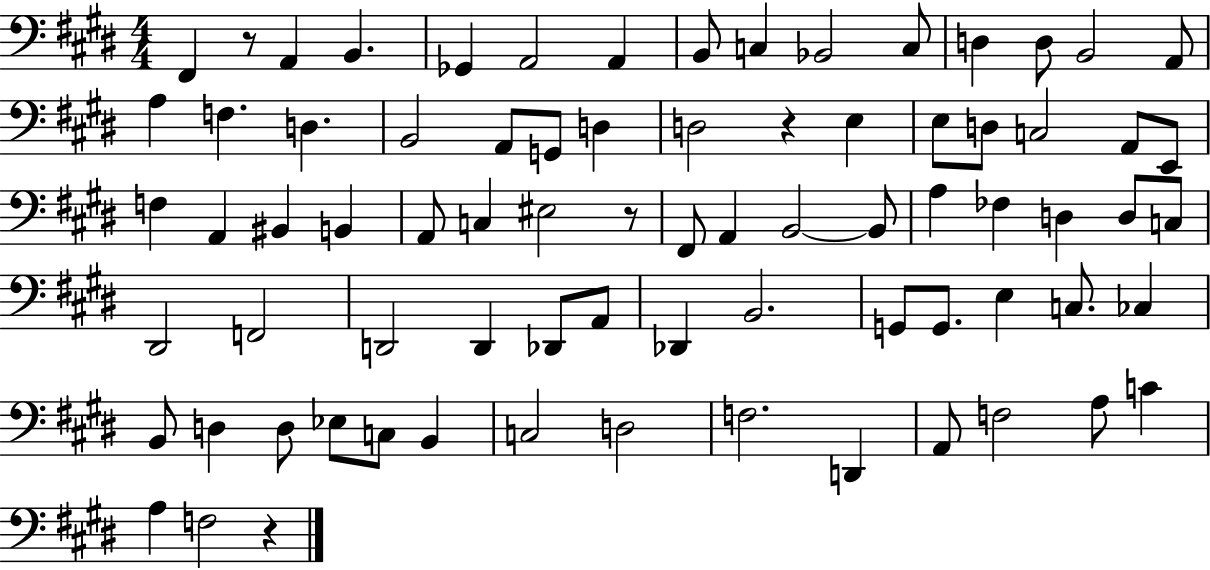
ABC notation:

X:1
T:
M:4/4
L:1/8
K:E clef=bass
F,,2 z A,,2 B,,3 | _G,,2 A,,4 A,,2 | B,, =C,2 _B,,4 =C, | =D,2 =D, B,,4 A,, |
A,2 =F,3 =D,3 | B,,4 A,, =G,, =D,2 | =D,4 z2 E,2 | E, =D, =C,4 A,, E,, |
=F,2 A,,2 ^B,,2 =B,,2 | A,, =C,2 ^E,4 z | F,, A,,2 B,,4- B,, | A,2 _F,2 =D,2 =D, =C, |
D,,4 =F,,4 | =D,,4 =D,,2 _D,, A,, | _D,,2 B,,6 | =G,, =G,,3/2 E,2 =C,3/2 _C,2 |
B,, =D,2 =D, _E, =C, B,,2 | =C,4 =D,4 | =F,6 =D,,2 | A,, =F,4 A, =C2 |
A,2 =F,4 z2 |]